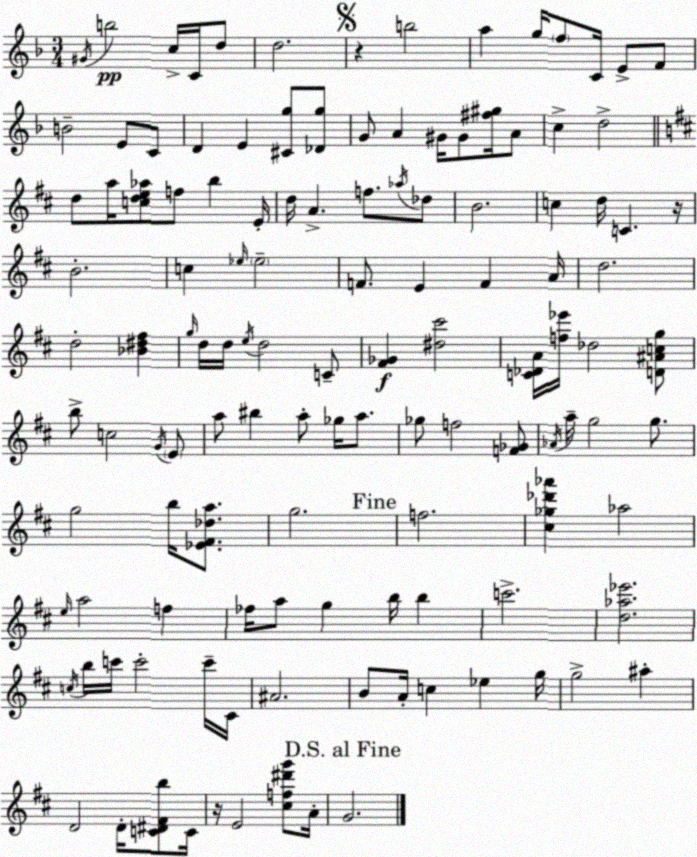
X:1
T:
M:3/4
L:1/8
K:Dm
{/^G/2} !pp!=b4 !accent!c/2 C/2 d | d6 !segno!| z2 =b4 | a2 g/2 f C/2 !accent!E F |
!tenuto!=B4 E C | D2 E2 [^Cg] [_Dg] | G A2 ^G/2 ^G [^f^g]/2 A | !accent!c2 !accent!d4 ||
K:D
d a/2 [=cde_a] =f b2 .E/2 | d/2 !accent!A3 =f3/2 {/_a/2} _d | B6 | =c2 d/2 =C3 z/2 |
.B6 | =c2 {_e/2} !tenuto!_e4 | =F3/2 E2 =F2 A/2 | d6 |
.d4 [_B^df]2 | {g/2} d/2 d/2 {/e/2} d4 !tenuto!=C | !f![F_G]2 [^dc']4 | [=C_DA]/2 [=f_e']/2 _d4 [=D^A=cg] |
!accent!b =c4 {/G/2} E | a ^b2 .a _g/2 a3/2 | _g =f4 [=F_G] | {/_A/2} !tenuto!=a/2 g4 g3/2 |
g4 b/2 [_EF_da]3/2 | g6 "^Fine"| =f6 | [c_g_d'_a']2 _a4 |
{e/2} a4 =f2 | _f/2 a g2 b/2 b2 | !accent!=c'6 | [d_a_e']6 |
{/=c/2} b/2 =c'/2 .=c'4 !tenuto!=c'/2 ^C/2 | ^A6 | B .A/2 =c2 _e2 g/2 | !accent!g4 .^a2 |
D4 .D/2 [=C^DFb] =C/2 | z/2 E4 [c=f^d'g'] .A/2 | G6 "^D.S. al Fine"|]